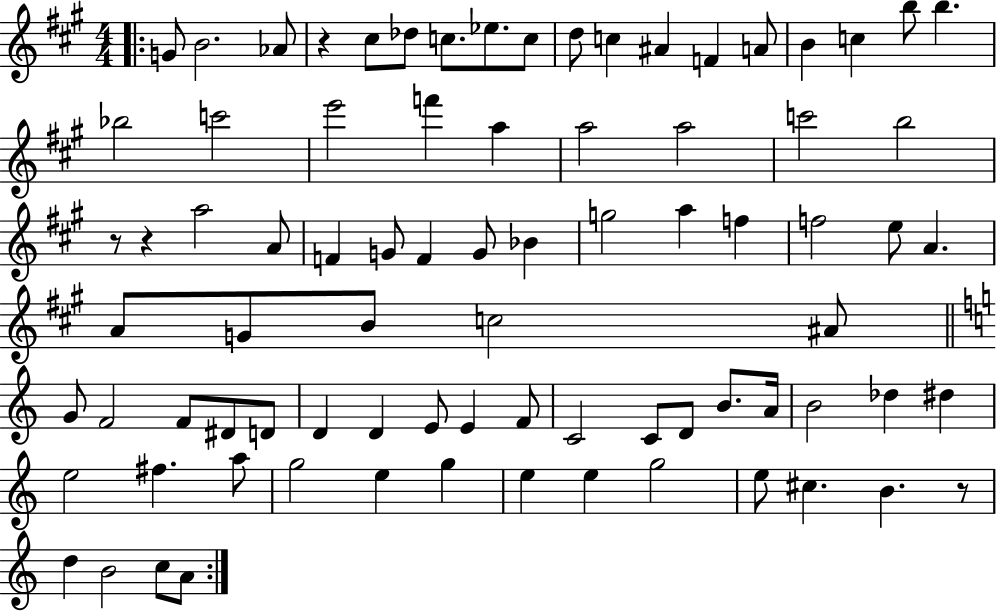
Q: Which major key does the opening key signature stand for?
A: A major